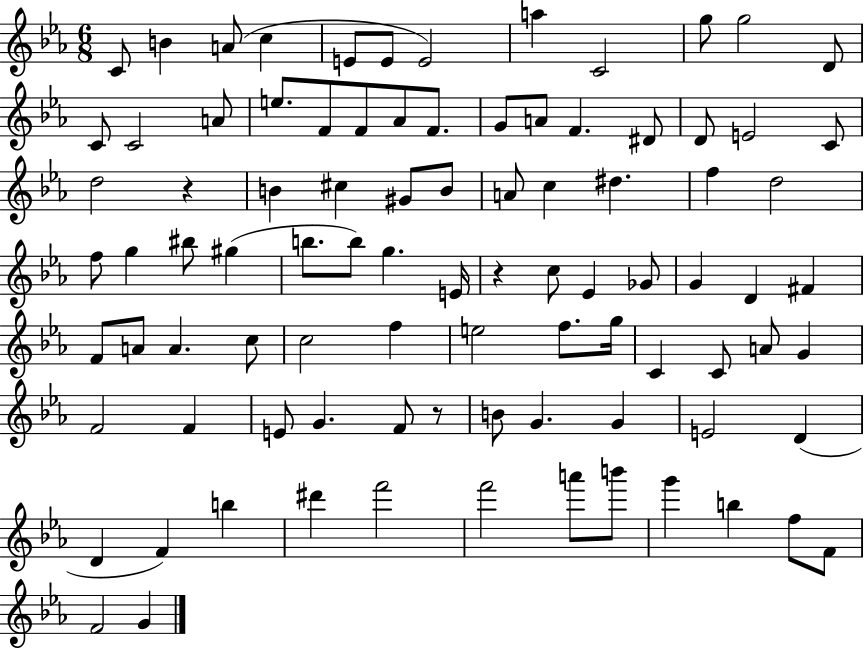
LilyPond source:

{
  \clef treble
  \numericTimeSignature
  \time 6/8
  \key ees \major
  c'8 b'4 a'8( c''4 | e'8 e'8 e'2) | a''4 c'2 | g''8 g''2 d'8 | \break c'8 c'2 a'8 | e''8. f'8 f'8 aes'8 f'8. | g'8 a'8 f'4. dis'8 | d'8 e'2 c'8 | \break d''2 r4 | b'4 cis''4 gis'8 b'8 | a'8 c''4 dis''4. | f''4 d''2 | \break f''8 g''4 bis''8 gis''4( | b''8. b''8) g''4. e'16 | r4 c''8 ees'4 ges'8 | g'4 d'4 fis'4 | \break f'8 a'8 a'4. c''8 | c''2 f''4 | e''2 f''8. g''16 | c'4 c'8 a'8 g'4 | \break f'2 f'4 | e'8 g'4. f'8 r8 | b'8 g'4. g'4 | e'2 d'4( | \break d'4 f'4) b''4 | dis'''4 f'''2 | f'''2 a'''8 b'''8 | g'''4 b''4 f''8 f'8 | \break f'2 g'4 | \bar "|."
}